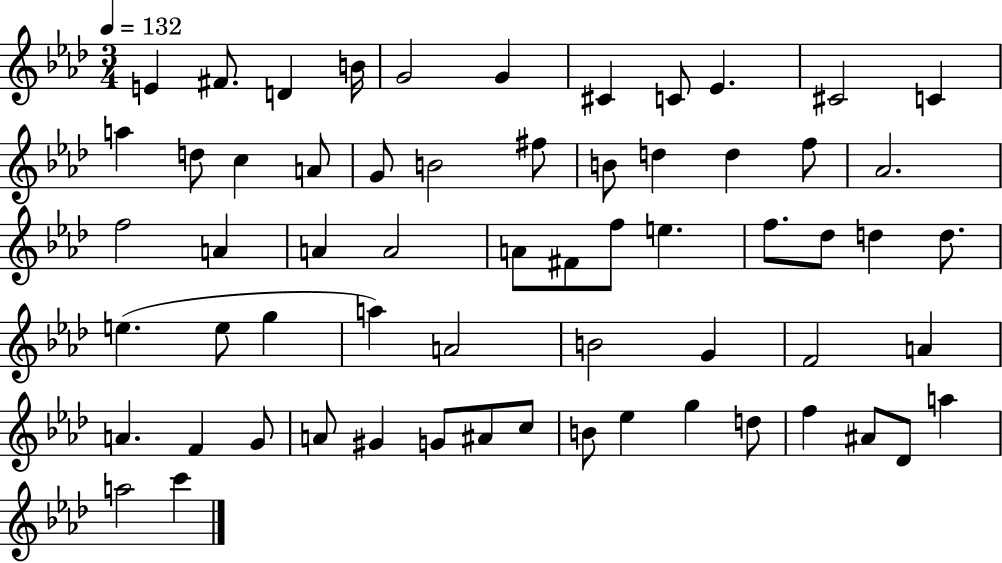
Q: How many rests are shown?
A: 0